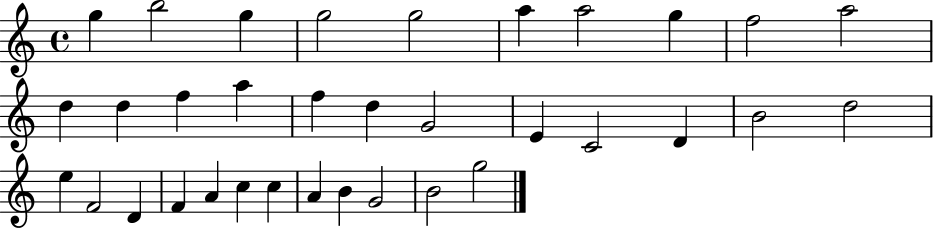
G5/q B5/h G5/q G5/h G5/h A5/q A5/h G5/q F5/h A5/h D5/q D5/q F5/q A5/q F5/q D5/q G4/h E4/q C4/h D4/q B4/h D5/h E5/q F4/h D4/q F4/q A4/q C5/q C5/q A4/q B4/q G4/h B4/h G5/h